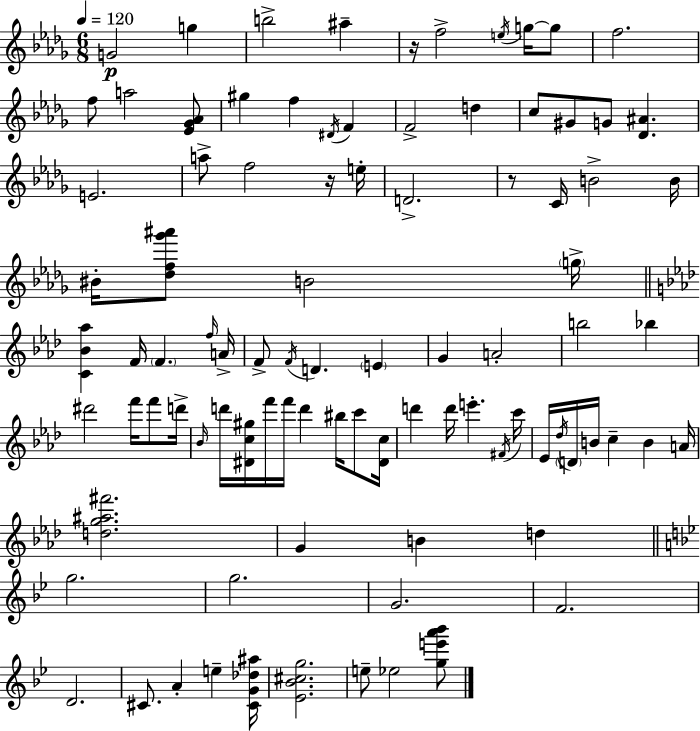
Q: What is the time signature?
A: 6/8